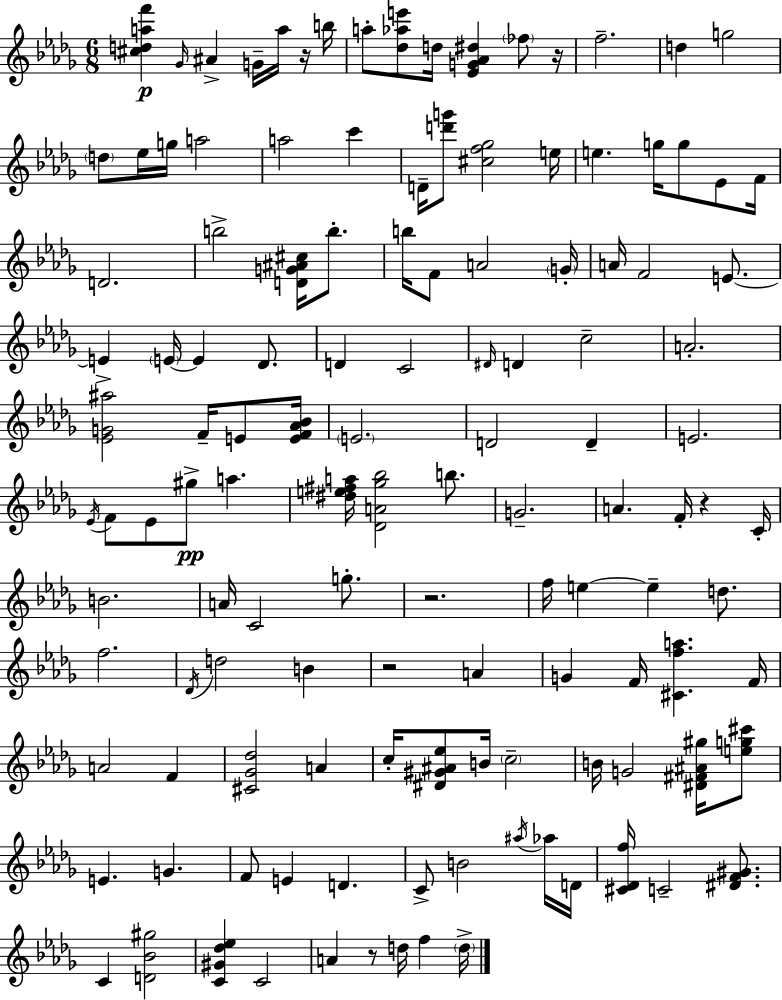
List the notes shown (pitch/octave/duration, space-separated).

[C#5,D5,A5,F6]/q {Gb4/s} A#4/q G4/s A5/s R/s B5/s A5/e [Db5,Ab5,E6]/e D5/s [Eb4,G4,Ab4,D#5]/q Fb5/e R/s F5/h. D5/q G5/h D5/e Eb5/s G5/s A5/h A5/h C6/q D4/s [D6,G6]/e [C#5,F5,Gb5]/h E5/s E5/q. G5/s G5/e Eb4/e F4/s D4/h. B5/h [D4,G4,A#4,C#5]/s B5/e. B5/s F4/e A4/h G4/s A4/s F4/h E4/e. E4/q E4/s E4/q Db4/e. D4/q C4/h {D#4/s} D4/q C5/h A4/h. [Eb4,G4,A#5]/h F4/s E4/e [E4,F4,Ab4,Bb4]/s E4/h. D4/h D4/q E4/h. {Eb4/s} F4/e Eb4/e G#5/e A5/q. [D#5,E5,F#5,A5]/s [Db4,A4,Gb5,Bb5]/h B5/e. G4/h. A4/q. F4/s R/q C4/s B4/h. A4/s C4/h G5/e. R/h. F5/s E5/q E5/q D5/e. F5/h. {Db4/s} D5/h B4/q R/h A4/q G4/q F4/s [C#4,F5,A5]/q. F4/s A4/h F4/q [C#4,Gb4,Db5]/h A4/q C5/s [D#4,G#4,A#4,Eb5]/e B4/s C5/h B4/s G4/h [D#4,F#4,A#4,G#5]/s [E5,G5,C#6]/e E4/q. G4/q. F4/e E4/q D4/q. C4/e B4/h {A#5/s} Ab5/s D4/s [C#4,Db4,F5]/s C4/h [D#4,F4,G#4]/e. C4/q [D4,Bb4,G#5]/h [C4,G#4,Db5,Eb5]/q C4/h A4/q R/e D5/s F5/q D5/s